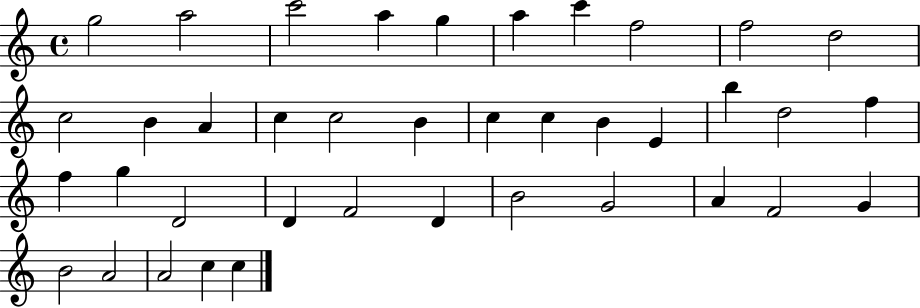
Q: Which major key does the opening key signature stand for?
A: C major